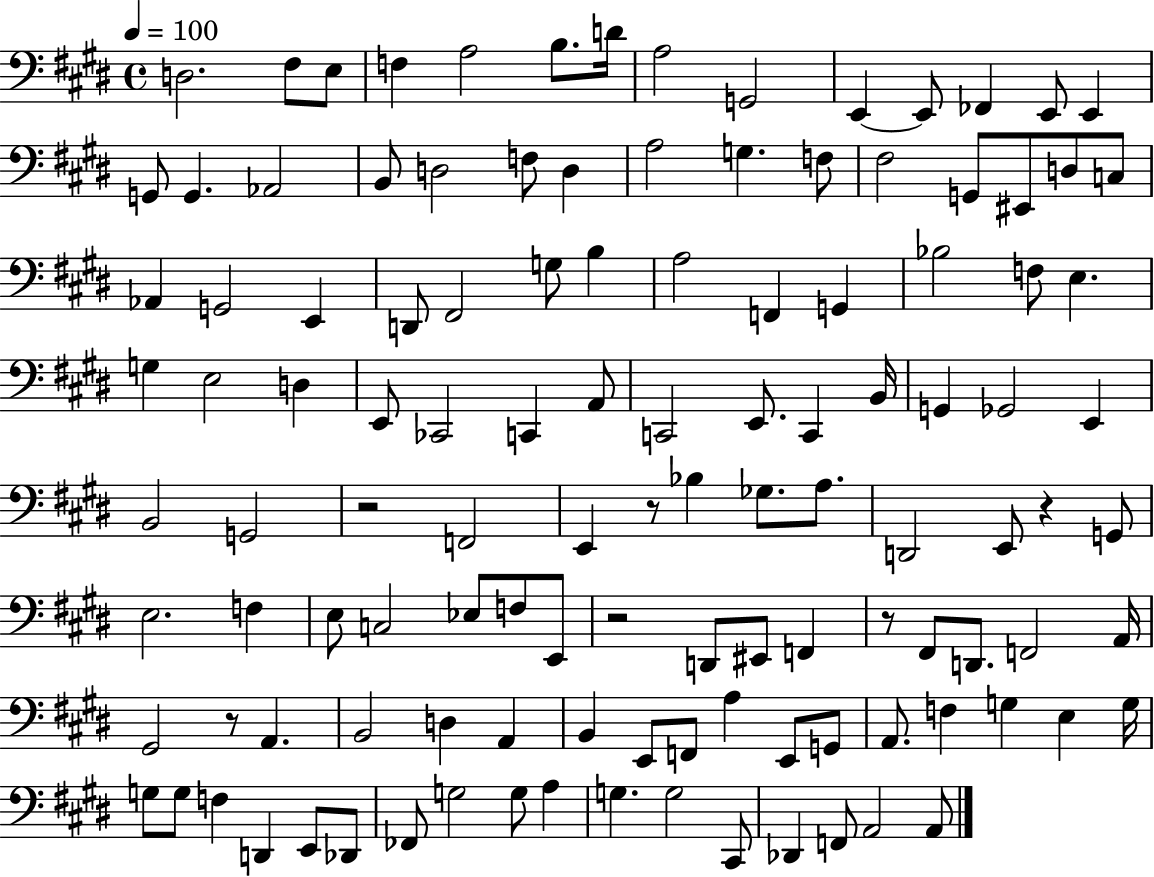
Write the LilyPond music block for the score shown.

{
  \clef bass
  \time 4/4
  \defaultTimeSignature
  \key e \major
  \tempo 4 = 100
  d2. fis8 e8 | f4 a2 b8. d'16 | a2 g,2 | e,4~ e,8 fes,4 e,8 e,4 | \break g,8 g,4. aes,2 | b,8 d2 f8 d4 | a2 g4. f8 | fis2 g,8 eis,8 d8 c8 | \break aes,4 g,2 e,4 | d,8 fis,2 g8 b4 | a2 f,4 g,4 | bes2 f8 e4. | \break g4 e2 d4 | e,8 ces,2 c,4 a,8 | c,2 e,8. c,4 b,16 | g,4 ges,2 e,4 | \break b,2 g,2 | r2 f,2 | e,4 r8 bes4 ges8. a8. | d,2 e,8 r4 g,8 | \break e2. f4 | e8 c2 ees8 f8 e,8 | r2 d,8 eis,8 f,4 | r8 fis,8 d,8. f,2 a,16 | \break gis,2 r8 a,4. | b,2 d4 a,4 | b,4 e,8 f,8 a4 e,8 g,8 | a,8. f4 g4 e4 g16 | \break g8 g8 f4 d,4 e,8 des,8 | fes,8 g2 g8 a4 | g4. g2 cis,8 | des,4 f,8 a,2 a,8 | \break \bar "|."
}